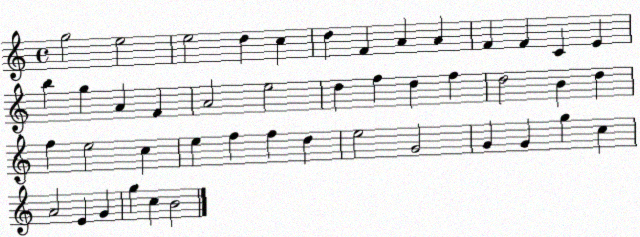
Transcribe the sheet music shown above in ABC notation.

X:1
T:
M:C
L:1/8
K:C
g4 e4 | e4 d2 c2 | d2 F2 A2 A2 | F2 F2 C2 E2 |
b2 g2 A2 F2 | A4 e4 | d2 f2 d2 f2 | d4 B2 d2 |
f2 e4 c2 | e2 f2 f2 d2 | e4 G4 | G2 G2 g2 c2 |
A4 E2 G2 | g2 c2 B4 |]